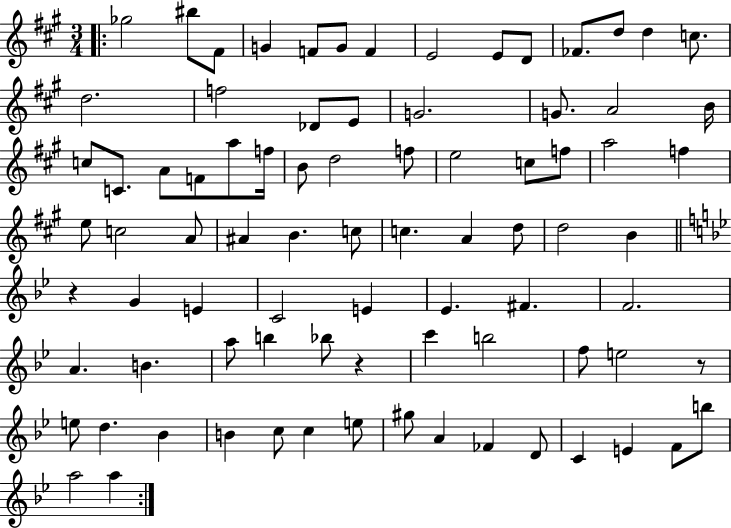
{
  \clef treble
  \numericTimeSignature
  \time 3/4
  \key a \major
  \repeat volta 2 { \bar ".|:" ges''2 bis''8 fis'8 | g'4 f'8 g'8 f'4 | e'2 e'8 d'8 | fes'8. d''8 d''4 c''8. | \break d''2. | f''2 des'8 e'8 | g'2. | g'8. a'2 b'16 | \break c''8 c'8. a'8 f'8 a''8 f''16 | b'8 d''2 f''8 | e''2 c''8 f''8 | a''2 f''4 | \break e''8 c''2 a'8 | ais'4 b'4. c''8 | c''4. a'4 d''8 | d''2 b'4 | \break \bar "||" \break \key bes \major r4 g'4 e'4 | c'2 e'4 | ees'4. fis'4. | f'2. | \break a'4. b'4. | a''8 b''4 bes''8 r4 | c'''4 b''2 | f''8 e''2 r8 | \break e''8 d''4. bes'4 | b'4 c''8 c''4 e''8 | gis''8 a'4 fes'4 d'8 | c'4 e'4 f'8 b''8 | \break a''2 a''4 | }
}